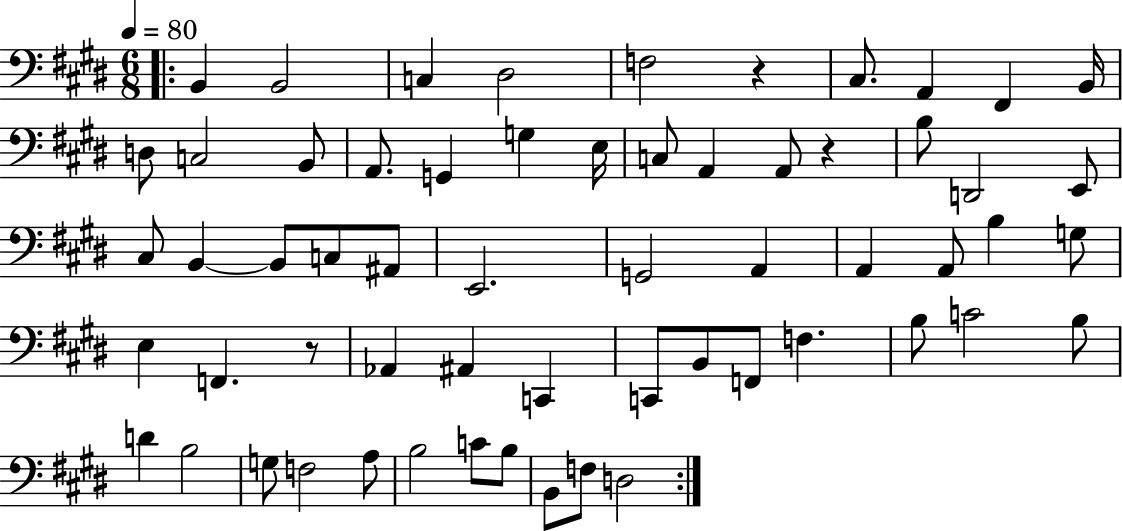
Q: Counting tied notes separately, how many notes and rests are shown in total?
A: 60